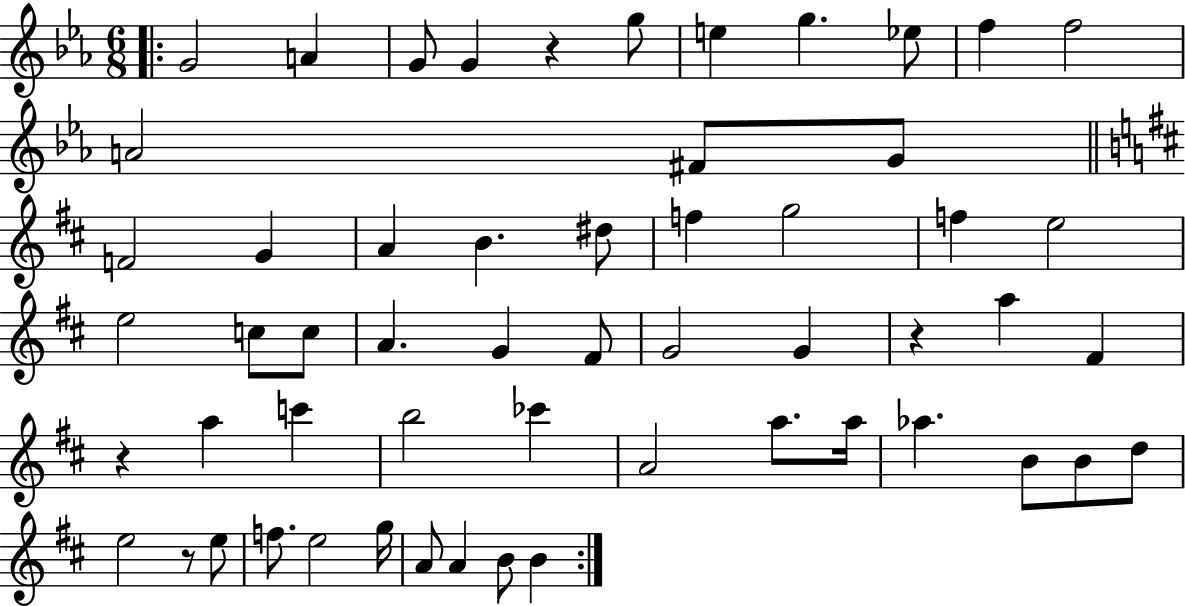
{
  \clef treble
  \numericTimeSignature
  \time 6/8
  \key ees \major
  \repeat volta 2 { \bar ".|:" g'2 a'4 | g'8 g'4 r4 g''8 | e''4 g''4. ees''8 | f''4 f''2 | \break a'2 fis'8 g'8 | \bar "||" \break \key d \major f'2 g'4 | a'4 b'4. dis''8 | f''4 g''2 | f''4 e''2 | \break e''2 c''8 c''8 | a'4. g'4 fis'8 | g'2 g'4 | r4 a''4 fis'4 | \break r4 a''4 c'''4 | b''2 ces'''4 | a'2 a''8. a''16 | aes''4. b'8 b'8 d''8 | \break e''2 r8 e''8 | f''8. e''2 g''16 | a'8 a'4 b'8 b'4 | }
}